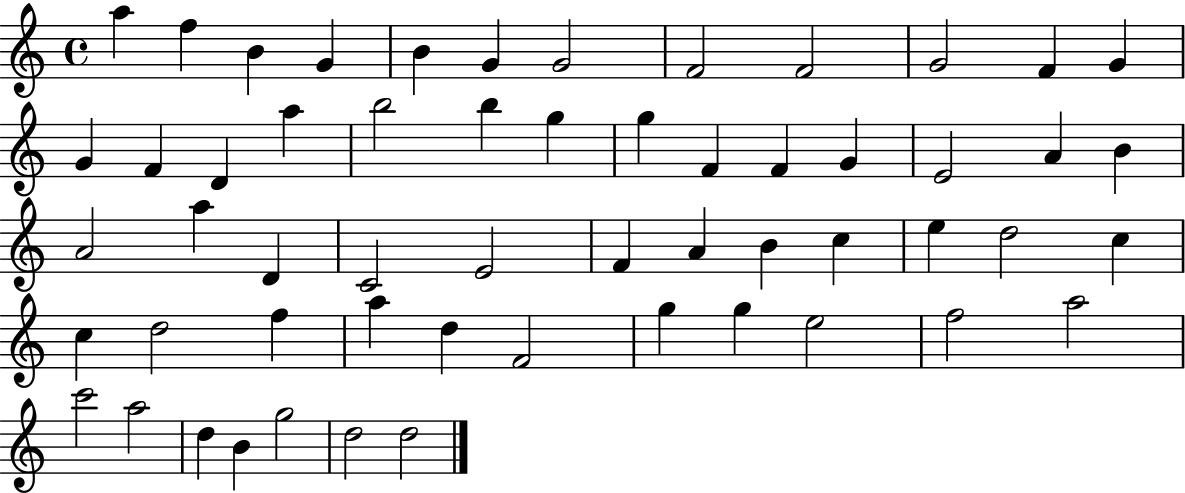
X:1
T:
M:C
L:1/8
K:C
a2 f2 B2 G2 | B2 G2 G4 | F4 F4 | G4 F2 G2 |
G2 F2 D2 a2 | b4 b2 g2 | g2 F2 F2 G2 | E4 A2 B2 |
A4 a2 D2 | C4 E4 | F2 A2 B2 c2 | e2 d4 c2 |
c2 d4 f2 | a2 d2 F4 | g2 g2 e4 | f4 a4 |
c'4 a4 | d2 B2 g4 | d4 d4 |]